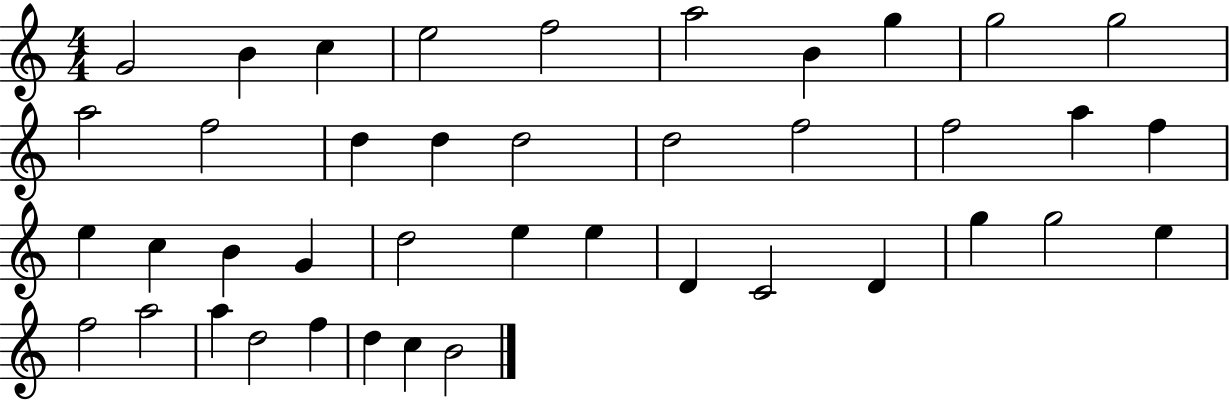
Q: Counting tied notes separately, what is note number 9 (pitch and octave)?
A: G5